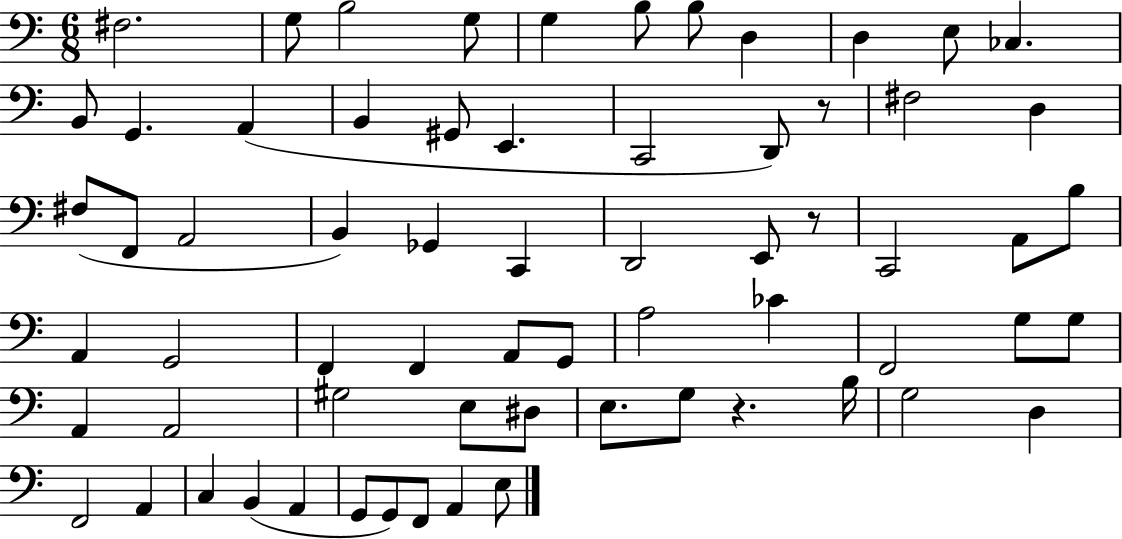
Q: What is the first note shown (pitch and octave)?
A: F#3